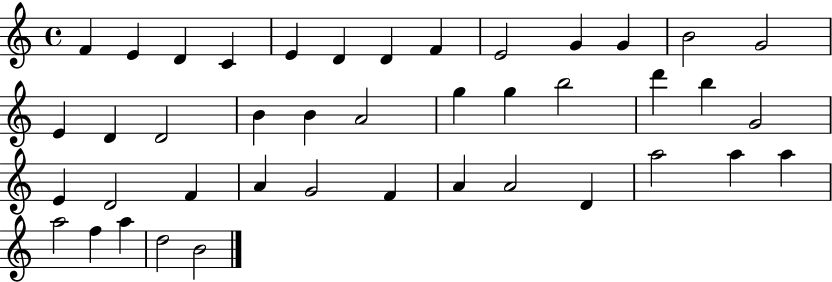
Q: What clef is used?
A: treble